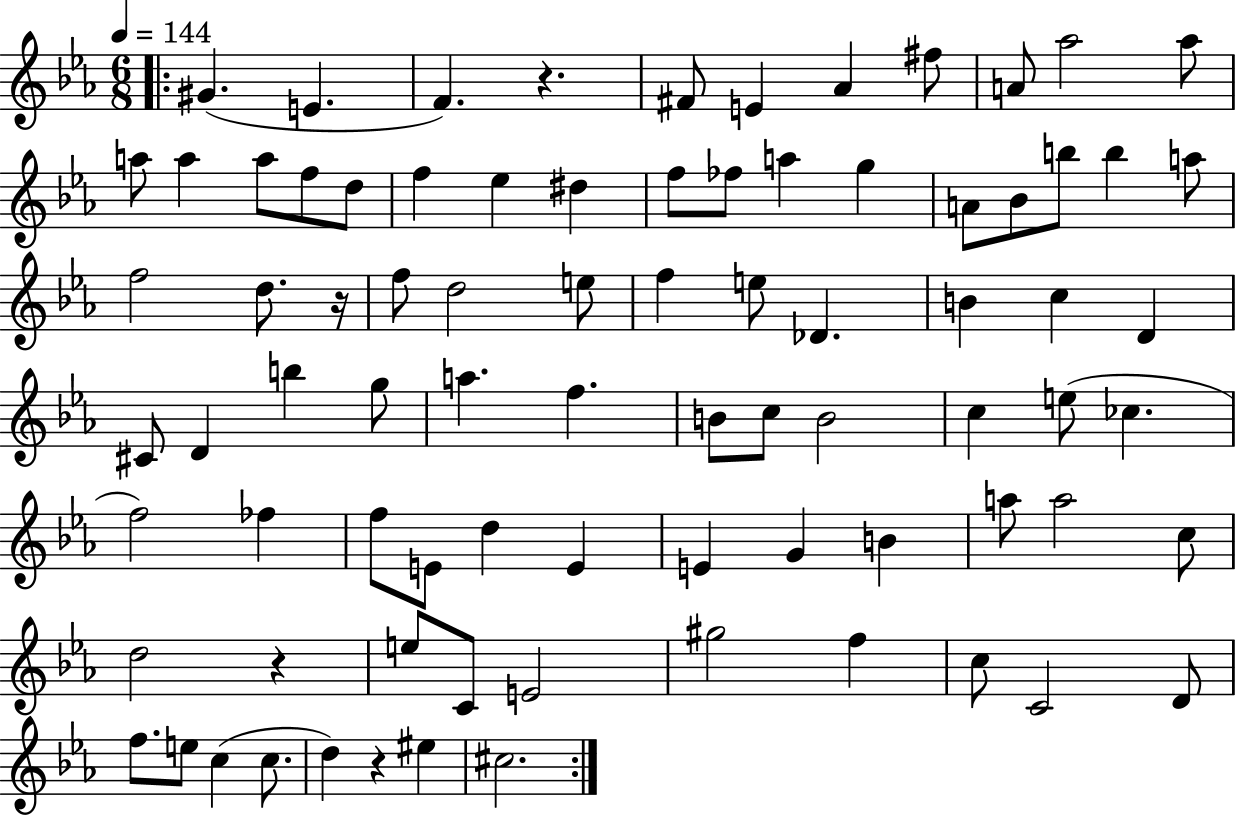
{
  \clef treble
  \numericTimeSignature
  \time 6/8
  \key ees \major
  \tempo 4 = 144
  \repeat volta 2 { \bar ".|:" gis'4.( e'4. | f'4.) r4. | fis'8 e'4 aes'4 fis''8 | a'8 aes''2 aes''8 | \break a''8 a''4 a''8 f''8 d''8 | f''4 ees''4 dis''4 | f''8 fes''8 a''4 g''4 | a'8 bes'8 b''8 b''4 a''8 | \break f''2 d''8. r16 | f''8 d''2 e''8 | f''4 e''8 des'4. | b'4 c''4 d'4 | \break cis'8 d'4 b''4 g''8 | a''4. f''4. | b'8 c''8 b'2 | c''4 e''8( ces''4. | \break f''2) fes''4 | f''8 e'8 d''4 e'4 | e'4 g'4 b'4 | a''8 a''2 c''8 | \break d''2 r4 | e''8 c'8 e'2 | gis''2 f''4 | c''8 c'2 d'8 | \break f''8. e''8 c''4( c''8. | d''4) r4 eis''4 | cis''2. | }
}